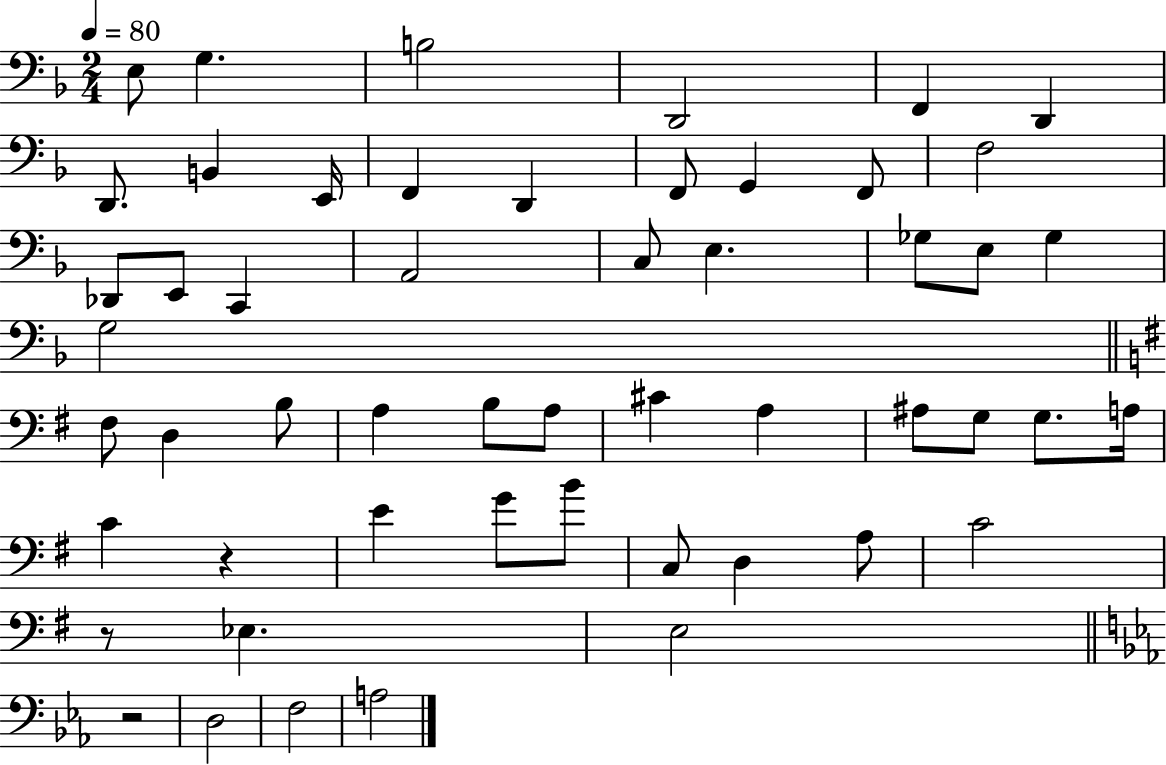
E3/e G3/q. B3/h D2/h F2/q D2/q D2/e. B2/q E2/s F2/q D2/q F2/e G2/q F2/e F3/h Db2/e E2/e C2/q A2/h C3/e E3/q. Gb3/e E3/e Gb3/q G3/h F#3/e D3/q B3/e A3/q B3/e A3/e C#4/q A3/q A#3/e G3/e G3/e. A3/s C4/q R/q E4/q G4/e B4/e C3/e D3/q A3/e C4/h R/e Eb3/q. E3/h R/h D3/h F3/h A3/h